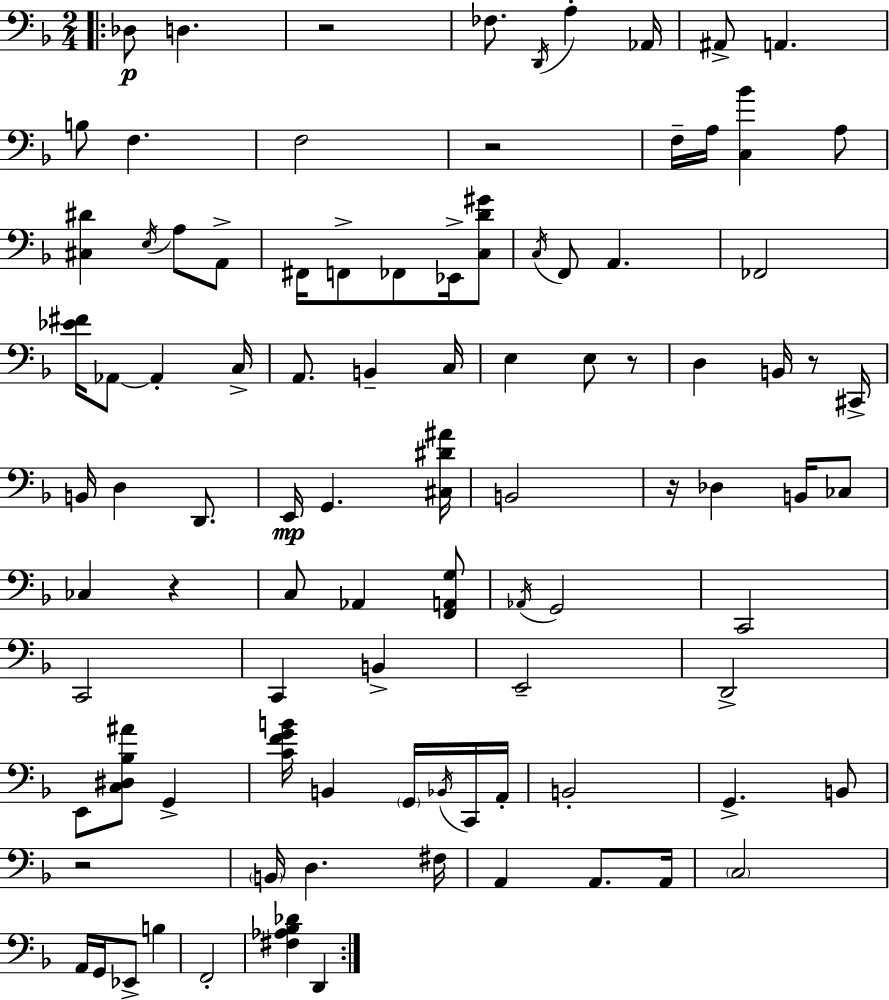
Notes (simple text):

Db3/e D3/q. R/h Fb3/e. {D2/s} A3/q Ab2/s A#2/e A2/q. B3/e F3/q. F3/h R/h F3/s A3/s [C3,Bb4]/q A3/e [C#3,D#4]/q {E3/s} A3/e A2/e F#2/s F2/e Fb2/e Eb2/s [C3,D4,G#4]/e {C3/s} F2/e A2/q. Fb2/h [Eb4,F#4]/s Ab2/e Ab2/q C3/s A2/e. B2/q C3/s E3/q E3/e R/e D3/q B2/s R/e C#2/s B2/s D3/q D2/e. E2/s G2/q. [C#3,D#4,A#4]/s B2/h R/s Db3/q B2/s Cb3/e Cb3/q R/q C3/e Ab2/q [F2,A2,G3]/e {Ab2/s} G2/h C2/h C2/h C2/q B2/q E2/h D2/h E2/e [C3,D#3,Bb3,A#4]/e G2/q [C4,F4,G4,B4]/s B2/q G2/s {Bb2/s} C2/s A2/s B2/h G2/q. B2/e R/h B2/s D3/q. F#3/s A2/q A2/e. A2/s C3/h A2/s G2/s Eb2/e B3/q F2/h [F#3,Ab3,Bb3,Db4]/q D2/q